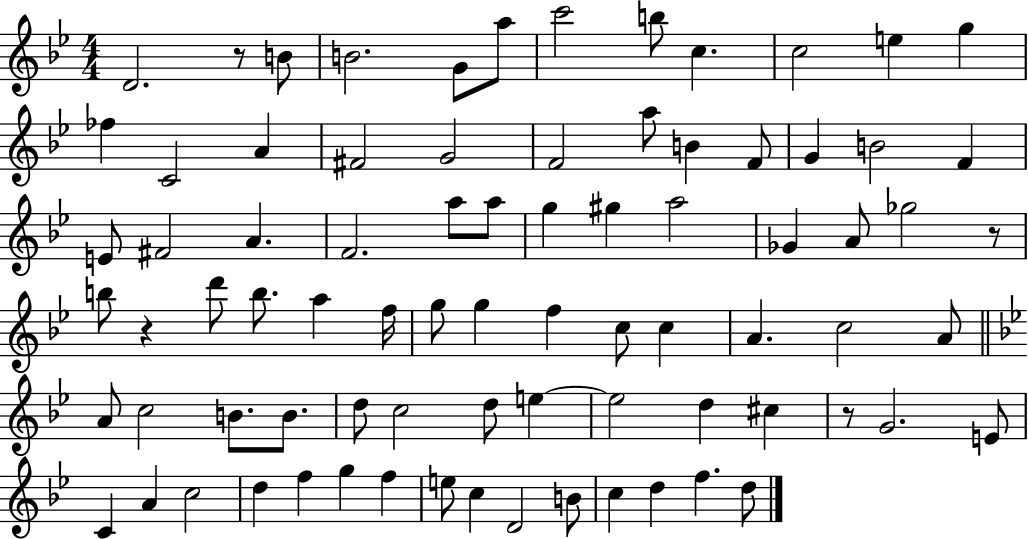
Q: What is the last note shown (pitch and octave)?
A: D5